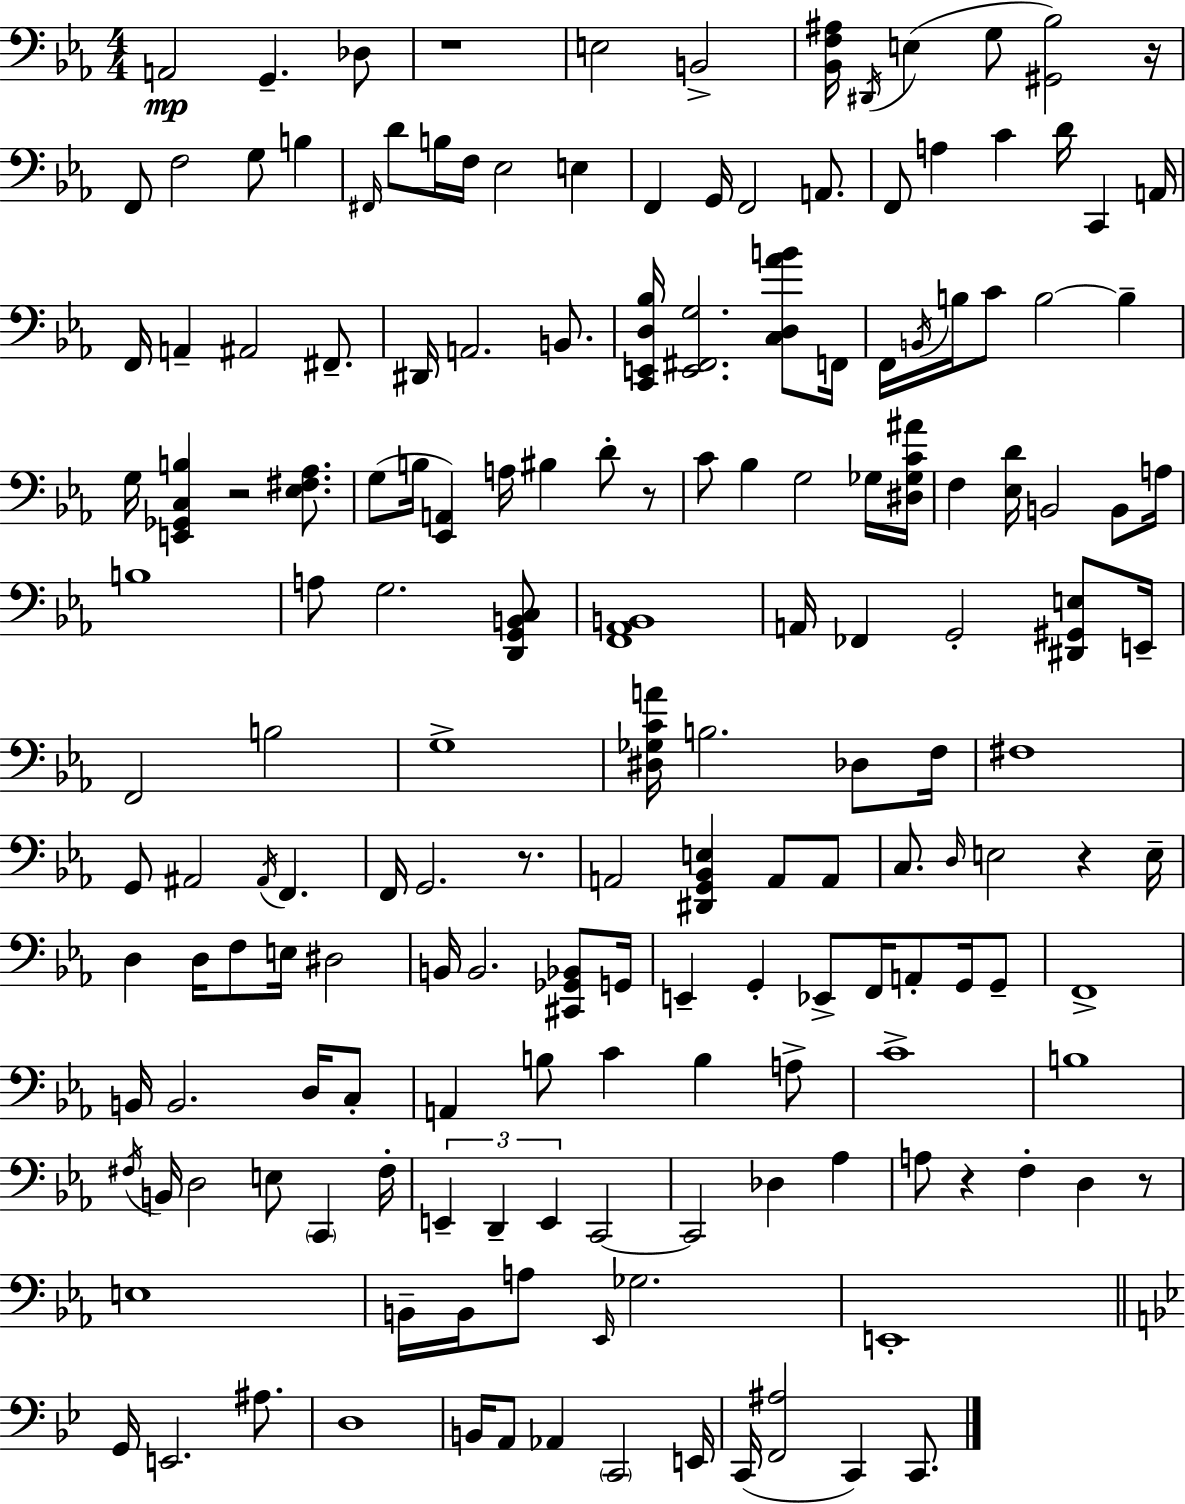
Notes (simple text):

A2/h G2/q. Db3/e R/w E3/h B2/h [Bb2,F3,A#3]/s {D#2/s} E3/q G3/e [G#2,Bb3]/h R/s F2/e F3/h G3/e B3/q {F#2/s} D4/e B3/s F3/s Eb3/h E3/q F2/q G2/s F2/h A2/e. F2/e A3/q C4/q D4/s C2/q A2/s F2/s A2/q A#2/h F#2/e. D#2/s A2/h. B2/e. [C2,E2,D3,Bb3]/s [E2,F#2,G3]/h. [C3,D3,Ab4,B4]/e F2/s F2/s {B2/s} B3/s C4/e B3/h B3/q G3/s [E2,Gb2,C3,B3]/q R/h [Eb3,F#3,Ab3]/e. G3/e B3/s [Eb2,A2]/q A3/s B#3/q D4/e R/e C4/e Bb3/q G3/h Gb3/s [D#3,Gb3,C4,A#4]/s F3/q [Eb3,D4]/s B2/h B2/e A3/s B3/w A3/e G3/h. [D2,G2,B2,C3]/e [F2,Ab2,B2]/w A2/s Fb2/q G2/h [D#2,G#2,E3]/e E2/s F2/h B3/h G3/w [D#3,Gb3,C4,A4]/s B3/h. Db3/e F3/s F#3/w G2/e A#2/h {A#2/s} F2/q. F2/s G2/h. R/e. A2/h [D#2,G2,Bb2,E3]/q A2/e A2/e C3/e. {D3/s} E3/h R/q E3/s D3/q D3/s F3/e E3/s D#3/h B2/s B2/h. [C#2,Gb2,Bb2]/e G2/s E2/q G2/q Eb2/e F2/s A2/e G2/s G2/e F2/w B2/s B2/h. D3/s C3/e A2/q B3/e C4/q B3/q A3/e C4/w B3/w {F#3/s} B2/s D3/h E3/e C2/q F#3/s 3(E2/q D2/q E2/q) C2/h C2/h Db3/q Ab3/q A3/e R/q F3/q D3/q R/e E3/w B2/s B2/s A3/e {Eb2/s} Gb3/h. E2/w G2/s E2/h. A#3/e. D3/w B2/s A2/e Ab2/q C2/h E2/s C2/s [F2,A#3]/h C2/q C2/e.